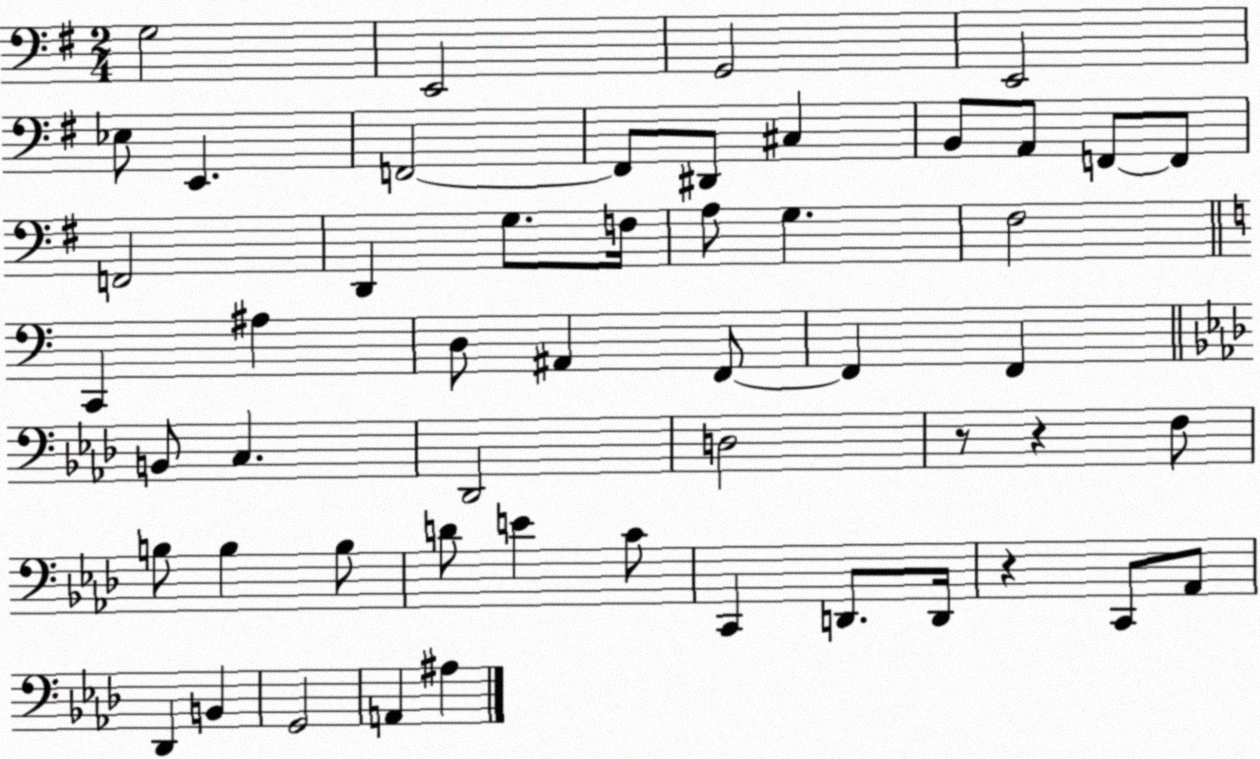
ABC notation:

X:1
T:
M:2/4
L:1/8
K:G clef=bass
G,4 | E,,4 | G,,4 | E,,4 |
_E, =E,,3 | =F,,4- | =F,, ^D,, ^C,2 | B,, A,, =F,,- =F,, |
=F,,4 | D,,2 G,3/2 =F,/2 | A, G,3 | F,4 ||
K:Am clef=bass
C,,2 ^A,2 | D, ^A,,2 F,,- | F,,2 F,,2 ||
K:Ab clef=bass
=B,, C,3 | D,,4 | =D,4 | z z2 F, |
=B, =B,2 =B, | =D =E2 C | C,,2 =D,,3/2 =D,,/2 | z2 C,, A,, |
D,,2 =B,,2 | G,,4 | =A,,2 ^A,2 |]